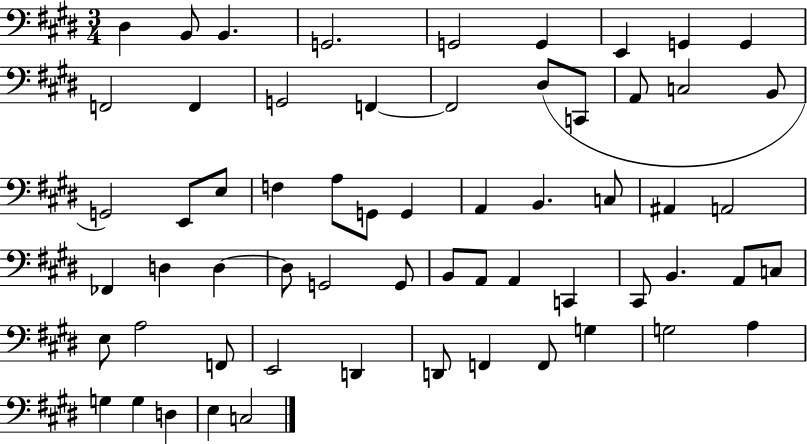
{
  \clef bass
  \numericTimeSignature
  \time 3/4
  \key e \major
  dis4 b,8 b,4. | g,2. | g,2 g,4 | e,4 g,4 g,4 | \break f,2 f,4 | g,2 f,4~ | f,2 dis8( c,8 | a,8 c2 b,8 | \break g,2) e,8 e8 | f4 a8 g,8 g,4 | a,4 b,4. c8 | ais,4 a,2 | \break fes,4 d4 d4~ | d8 g,2 g,8 | b,8 a,8 a,4 c,4 | cis,8 b,4. a,8 c8 | \break e8 a2 f,8 | e,2 d,4 | d,8 f,4 f,8 g4 | g2 a4 | \break g4 g4 d4 | e4 c2 | \bar "|."
}